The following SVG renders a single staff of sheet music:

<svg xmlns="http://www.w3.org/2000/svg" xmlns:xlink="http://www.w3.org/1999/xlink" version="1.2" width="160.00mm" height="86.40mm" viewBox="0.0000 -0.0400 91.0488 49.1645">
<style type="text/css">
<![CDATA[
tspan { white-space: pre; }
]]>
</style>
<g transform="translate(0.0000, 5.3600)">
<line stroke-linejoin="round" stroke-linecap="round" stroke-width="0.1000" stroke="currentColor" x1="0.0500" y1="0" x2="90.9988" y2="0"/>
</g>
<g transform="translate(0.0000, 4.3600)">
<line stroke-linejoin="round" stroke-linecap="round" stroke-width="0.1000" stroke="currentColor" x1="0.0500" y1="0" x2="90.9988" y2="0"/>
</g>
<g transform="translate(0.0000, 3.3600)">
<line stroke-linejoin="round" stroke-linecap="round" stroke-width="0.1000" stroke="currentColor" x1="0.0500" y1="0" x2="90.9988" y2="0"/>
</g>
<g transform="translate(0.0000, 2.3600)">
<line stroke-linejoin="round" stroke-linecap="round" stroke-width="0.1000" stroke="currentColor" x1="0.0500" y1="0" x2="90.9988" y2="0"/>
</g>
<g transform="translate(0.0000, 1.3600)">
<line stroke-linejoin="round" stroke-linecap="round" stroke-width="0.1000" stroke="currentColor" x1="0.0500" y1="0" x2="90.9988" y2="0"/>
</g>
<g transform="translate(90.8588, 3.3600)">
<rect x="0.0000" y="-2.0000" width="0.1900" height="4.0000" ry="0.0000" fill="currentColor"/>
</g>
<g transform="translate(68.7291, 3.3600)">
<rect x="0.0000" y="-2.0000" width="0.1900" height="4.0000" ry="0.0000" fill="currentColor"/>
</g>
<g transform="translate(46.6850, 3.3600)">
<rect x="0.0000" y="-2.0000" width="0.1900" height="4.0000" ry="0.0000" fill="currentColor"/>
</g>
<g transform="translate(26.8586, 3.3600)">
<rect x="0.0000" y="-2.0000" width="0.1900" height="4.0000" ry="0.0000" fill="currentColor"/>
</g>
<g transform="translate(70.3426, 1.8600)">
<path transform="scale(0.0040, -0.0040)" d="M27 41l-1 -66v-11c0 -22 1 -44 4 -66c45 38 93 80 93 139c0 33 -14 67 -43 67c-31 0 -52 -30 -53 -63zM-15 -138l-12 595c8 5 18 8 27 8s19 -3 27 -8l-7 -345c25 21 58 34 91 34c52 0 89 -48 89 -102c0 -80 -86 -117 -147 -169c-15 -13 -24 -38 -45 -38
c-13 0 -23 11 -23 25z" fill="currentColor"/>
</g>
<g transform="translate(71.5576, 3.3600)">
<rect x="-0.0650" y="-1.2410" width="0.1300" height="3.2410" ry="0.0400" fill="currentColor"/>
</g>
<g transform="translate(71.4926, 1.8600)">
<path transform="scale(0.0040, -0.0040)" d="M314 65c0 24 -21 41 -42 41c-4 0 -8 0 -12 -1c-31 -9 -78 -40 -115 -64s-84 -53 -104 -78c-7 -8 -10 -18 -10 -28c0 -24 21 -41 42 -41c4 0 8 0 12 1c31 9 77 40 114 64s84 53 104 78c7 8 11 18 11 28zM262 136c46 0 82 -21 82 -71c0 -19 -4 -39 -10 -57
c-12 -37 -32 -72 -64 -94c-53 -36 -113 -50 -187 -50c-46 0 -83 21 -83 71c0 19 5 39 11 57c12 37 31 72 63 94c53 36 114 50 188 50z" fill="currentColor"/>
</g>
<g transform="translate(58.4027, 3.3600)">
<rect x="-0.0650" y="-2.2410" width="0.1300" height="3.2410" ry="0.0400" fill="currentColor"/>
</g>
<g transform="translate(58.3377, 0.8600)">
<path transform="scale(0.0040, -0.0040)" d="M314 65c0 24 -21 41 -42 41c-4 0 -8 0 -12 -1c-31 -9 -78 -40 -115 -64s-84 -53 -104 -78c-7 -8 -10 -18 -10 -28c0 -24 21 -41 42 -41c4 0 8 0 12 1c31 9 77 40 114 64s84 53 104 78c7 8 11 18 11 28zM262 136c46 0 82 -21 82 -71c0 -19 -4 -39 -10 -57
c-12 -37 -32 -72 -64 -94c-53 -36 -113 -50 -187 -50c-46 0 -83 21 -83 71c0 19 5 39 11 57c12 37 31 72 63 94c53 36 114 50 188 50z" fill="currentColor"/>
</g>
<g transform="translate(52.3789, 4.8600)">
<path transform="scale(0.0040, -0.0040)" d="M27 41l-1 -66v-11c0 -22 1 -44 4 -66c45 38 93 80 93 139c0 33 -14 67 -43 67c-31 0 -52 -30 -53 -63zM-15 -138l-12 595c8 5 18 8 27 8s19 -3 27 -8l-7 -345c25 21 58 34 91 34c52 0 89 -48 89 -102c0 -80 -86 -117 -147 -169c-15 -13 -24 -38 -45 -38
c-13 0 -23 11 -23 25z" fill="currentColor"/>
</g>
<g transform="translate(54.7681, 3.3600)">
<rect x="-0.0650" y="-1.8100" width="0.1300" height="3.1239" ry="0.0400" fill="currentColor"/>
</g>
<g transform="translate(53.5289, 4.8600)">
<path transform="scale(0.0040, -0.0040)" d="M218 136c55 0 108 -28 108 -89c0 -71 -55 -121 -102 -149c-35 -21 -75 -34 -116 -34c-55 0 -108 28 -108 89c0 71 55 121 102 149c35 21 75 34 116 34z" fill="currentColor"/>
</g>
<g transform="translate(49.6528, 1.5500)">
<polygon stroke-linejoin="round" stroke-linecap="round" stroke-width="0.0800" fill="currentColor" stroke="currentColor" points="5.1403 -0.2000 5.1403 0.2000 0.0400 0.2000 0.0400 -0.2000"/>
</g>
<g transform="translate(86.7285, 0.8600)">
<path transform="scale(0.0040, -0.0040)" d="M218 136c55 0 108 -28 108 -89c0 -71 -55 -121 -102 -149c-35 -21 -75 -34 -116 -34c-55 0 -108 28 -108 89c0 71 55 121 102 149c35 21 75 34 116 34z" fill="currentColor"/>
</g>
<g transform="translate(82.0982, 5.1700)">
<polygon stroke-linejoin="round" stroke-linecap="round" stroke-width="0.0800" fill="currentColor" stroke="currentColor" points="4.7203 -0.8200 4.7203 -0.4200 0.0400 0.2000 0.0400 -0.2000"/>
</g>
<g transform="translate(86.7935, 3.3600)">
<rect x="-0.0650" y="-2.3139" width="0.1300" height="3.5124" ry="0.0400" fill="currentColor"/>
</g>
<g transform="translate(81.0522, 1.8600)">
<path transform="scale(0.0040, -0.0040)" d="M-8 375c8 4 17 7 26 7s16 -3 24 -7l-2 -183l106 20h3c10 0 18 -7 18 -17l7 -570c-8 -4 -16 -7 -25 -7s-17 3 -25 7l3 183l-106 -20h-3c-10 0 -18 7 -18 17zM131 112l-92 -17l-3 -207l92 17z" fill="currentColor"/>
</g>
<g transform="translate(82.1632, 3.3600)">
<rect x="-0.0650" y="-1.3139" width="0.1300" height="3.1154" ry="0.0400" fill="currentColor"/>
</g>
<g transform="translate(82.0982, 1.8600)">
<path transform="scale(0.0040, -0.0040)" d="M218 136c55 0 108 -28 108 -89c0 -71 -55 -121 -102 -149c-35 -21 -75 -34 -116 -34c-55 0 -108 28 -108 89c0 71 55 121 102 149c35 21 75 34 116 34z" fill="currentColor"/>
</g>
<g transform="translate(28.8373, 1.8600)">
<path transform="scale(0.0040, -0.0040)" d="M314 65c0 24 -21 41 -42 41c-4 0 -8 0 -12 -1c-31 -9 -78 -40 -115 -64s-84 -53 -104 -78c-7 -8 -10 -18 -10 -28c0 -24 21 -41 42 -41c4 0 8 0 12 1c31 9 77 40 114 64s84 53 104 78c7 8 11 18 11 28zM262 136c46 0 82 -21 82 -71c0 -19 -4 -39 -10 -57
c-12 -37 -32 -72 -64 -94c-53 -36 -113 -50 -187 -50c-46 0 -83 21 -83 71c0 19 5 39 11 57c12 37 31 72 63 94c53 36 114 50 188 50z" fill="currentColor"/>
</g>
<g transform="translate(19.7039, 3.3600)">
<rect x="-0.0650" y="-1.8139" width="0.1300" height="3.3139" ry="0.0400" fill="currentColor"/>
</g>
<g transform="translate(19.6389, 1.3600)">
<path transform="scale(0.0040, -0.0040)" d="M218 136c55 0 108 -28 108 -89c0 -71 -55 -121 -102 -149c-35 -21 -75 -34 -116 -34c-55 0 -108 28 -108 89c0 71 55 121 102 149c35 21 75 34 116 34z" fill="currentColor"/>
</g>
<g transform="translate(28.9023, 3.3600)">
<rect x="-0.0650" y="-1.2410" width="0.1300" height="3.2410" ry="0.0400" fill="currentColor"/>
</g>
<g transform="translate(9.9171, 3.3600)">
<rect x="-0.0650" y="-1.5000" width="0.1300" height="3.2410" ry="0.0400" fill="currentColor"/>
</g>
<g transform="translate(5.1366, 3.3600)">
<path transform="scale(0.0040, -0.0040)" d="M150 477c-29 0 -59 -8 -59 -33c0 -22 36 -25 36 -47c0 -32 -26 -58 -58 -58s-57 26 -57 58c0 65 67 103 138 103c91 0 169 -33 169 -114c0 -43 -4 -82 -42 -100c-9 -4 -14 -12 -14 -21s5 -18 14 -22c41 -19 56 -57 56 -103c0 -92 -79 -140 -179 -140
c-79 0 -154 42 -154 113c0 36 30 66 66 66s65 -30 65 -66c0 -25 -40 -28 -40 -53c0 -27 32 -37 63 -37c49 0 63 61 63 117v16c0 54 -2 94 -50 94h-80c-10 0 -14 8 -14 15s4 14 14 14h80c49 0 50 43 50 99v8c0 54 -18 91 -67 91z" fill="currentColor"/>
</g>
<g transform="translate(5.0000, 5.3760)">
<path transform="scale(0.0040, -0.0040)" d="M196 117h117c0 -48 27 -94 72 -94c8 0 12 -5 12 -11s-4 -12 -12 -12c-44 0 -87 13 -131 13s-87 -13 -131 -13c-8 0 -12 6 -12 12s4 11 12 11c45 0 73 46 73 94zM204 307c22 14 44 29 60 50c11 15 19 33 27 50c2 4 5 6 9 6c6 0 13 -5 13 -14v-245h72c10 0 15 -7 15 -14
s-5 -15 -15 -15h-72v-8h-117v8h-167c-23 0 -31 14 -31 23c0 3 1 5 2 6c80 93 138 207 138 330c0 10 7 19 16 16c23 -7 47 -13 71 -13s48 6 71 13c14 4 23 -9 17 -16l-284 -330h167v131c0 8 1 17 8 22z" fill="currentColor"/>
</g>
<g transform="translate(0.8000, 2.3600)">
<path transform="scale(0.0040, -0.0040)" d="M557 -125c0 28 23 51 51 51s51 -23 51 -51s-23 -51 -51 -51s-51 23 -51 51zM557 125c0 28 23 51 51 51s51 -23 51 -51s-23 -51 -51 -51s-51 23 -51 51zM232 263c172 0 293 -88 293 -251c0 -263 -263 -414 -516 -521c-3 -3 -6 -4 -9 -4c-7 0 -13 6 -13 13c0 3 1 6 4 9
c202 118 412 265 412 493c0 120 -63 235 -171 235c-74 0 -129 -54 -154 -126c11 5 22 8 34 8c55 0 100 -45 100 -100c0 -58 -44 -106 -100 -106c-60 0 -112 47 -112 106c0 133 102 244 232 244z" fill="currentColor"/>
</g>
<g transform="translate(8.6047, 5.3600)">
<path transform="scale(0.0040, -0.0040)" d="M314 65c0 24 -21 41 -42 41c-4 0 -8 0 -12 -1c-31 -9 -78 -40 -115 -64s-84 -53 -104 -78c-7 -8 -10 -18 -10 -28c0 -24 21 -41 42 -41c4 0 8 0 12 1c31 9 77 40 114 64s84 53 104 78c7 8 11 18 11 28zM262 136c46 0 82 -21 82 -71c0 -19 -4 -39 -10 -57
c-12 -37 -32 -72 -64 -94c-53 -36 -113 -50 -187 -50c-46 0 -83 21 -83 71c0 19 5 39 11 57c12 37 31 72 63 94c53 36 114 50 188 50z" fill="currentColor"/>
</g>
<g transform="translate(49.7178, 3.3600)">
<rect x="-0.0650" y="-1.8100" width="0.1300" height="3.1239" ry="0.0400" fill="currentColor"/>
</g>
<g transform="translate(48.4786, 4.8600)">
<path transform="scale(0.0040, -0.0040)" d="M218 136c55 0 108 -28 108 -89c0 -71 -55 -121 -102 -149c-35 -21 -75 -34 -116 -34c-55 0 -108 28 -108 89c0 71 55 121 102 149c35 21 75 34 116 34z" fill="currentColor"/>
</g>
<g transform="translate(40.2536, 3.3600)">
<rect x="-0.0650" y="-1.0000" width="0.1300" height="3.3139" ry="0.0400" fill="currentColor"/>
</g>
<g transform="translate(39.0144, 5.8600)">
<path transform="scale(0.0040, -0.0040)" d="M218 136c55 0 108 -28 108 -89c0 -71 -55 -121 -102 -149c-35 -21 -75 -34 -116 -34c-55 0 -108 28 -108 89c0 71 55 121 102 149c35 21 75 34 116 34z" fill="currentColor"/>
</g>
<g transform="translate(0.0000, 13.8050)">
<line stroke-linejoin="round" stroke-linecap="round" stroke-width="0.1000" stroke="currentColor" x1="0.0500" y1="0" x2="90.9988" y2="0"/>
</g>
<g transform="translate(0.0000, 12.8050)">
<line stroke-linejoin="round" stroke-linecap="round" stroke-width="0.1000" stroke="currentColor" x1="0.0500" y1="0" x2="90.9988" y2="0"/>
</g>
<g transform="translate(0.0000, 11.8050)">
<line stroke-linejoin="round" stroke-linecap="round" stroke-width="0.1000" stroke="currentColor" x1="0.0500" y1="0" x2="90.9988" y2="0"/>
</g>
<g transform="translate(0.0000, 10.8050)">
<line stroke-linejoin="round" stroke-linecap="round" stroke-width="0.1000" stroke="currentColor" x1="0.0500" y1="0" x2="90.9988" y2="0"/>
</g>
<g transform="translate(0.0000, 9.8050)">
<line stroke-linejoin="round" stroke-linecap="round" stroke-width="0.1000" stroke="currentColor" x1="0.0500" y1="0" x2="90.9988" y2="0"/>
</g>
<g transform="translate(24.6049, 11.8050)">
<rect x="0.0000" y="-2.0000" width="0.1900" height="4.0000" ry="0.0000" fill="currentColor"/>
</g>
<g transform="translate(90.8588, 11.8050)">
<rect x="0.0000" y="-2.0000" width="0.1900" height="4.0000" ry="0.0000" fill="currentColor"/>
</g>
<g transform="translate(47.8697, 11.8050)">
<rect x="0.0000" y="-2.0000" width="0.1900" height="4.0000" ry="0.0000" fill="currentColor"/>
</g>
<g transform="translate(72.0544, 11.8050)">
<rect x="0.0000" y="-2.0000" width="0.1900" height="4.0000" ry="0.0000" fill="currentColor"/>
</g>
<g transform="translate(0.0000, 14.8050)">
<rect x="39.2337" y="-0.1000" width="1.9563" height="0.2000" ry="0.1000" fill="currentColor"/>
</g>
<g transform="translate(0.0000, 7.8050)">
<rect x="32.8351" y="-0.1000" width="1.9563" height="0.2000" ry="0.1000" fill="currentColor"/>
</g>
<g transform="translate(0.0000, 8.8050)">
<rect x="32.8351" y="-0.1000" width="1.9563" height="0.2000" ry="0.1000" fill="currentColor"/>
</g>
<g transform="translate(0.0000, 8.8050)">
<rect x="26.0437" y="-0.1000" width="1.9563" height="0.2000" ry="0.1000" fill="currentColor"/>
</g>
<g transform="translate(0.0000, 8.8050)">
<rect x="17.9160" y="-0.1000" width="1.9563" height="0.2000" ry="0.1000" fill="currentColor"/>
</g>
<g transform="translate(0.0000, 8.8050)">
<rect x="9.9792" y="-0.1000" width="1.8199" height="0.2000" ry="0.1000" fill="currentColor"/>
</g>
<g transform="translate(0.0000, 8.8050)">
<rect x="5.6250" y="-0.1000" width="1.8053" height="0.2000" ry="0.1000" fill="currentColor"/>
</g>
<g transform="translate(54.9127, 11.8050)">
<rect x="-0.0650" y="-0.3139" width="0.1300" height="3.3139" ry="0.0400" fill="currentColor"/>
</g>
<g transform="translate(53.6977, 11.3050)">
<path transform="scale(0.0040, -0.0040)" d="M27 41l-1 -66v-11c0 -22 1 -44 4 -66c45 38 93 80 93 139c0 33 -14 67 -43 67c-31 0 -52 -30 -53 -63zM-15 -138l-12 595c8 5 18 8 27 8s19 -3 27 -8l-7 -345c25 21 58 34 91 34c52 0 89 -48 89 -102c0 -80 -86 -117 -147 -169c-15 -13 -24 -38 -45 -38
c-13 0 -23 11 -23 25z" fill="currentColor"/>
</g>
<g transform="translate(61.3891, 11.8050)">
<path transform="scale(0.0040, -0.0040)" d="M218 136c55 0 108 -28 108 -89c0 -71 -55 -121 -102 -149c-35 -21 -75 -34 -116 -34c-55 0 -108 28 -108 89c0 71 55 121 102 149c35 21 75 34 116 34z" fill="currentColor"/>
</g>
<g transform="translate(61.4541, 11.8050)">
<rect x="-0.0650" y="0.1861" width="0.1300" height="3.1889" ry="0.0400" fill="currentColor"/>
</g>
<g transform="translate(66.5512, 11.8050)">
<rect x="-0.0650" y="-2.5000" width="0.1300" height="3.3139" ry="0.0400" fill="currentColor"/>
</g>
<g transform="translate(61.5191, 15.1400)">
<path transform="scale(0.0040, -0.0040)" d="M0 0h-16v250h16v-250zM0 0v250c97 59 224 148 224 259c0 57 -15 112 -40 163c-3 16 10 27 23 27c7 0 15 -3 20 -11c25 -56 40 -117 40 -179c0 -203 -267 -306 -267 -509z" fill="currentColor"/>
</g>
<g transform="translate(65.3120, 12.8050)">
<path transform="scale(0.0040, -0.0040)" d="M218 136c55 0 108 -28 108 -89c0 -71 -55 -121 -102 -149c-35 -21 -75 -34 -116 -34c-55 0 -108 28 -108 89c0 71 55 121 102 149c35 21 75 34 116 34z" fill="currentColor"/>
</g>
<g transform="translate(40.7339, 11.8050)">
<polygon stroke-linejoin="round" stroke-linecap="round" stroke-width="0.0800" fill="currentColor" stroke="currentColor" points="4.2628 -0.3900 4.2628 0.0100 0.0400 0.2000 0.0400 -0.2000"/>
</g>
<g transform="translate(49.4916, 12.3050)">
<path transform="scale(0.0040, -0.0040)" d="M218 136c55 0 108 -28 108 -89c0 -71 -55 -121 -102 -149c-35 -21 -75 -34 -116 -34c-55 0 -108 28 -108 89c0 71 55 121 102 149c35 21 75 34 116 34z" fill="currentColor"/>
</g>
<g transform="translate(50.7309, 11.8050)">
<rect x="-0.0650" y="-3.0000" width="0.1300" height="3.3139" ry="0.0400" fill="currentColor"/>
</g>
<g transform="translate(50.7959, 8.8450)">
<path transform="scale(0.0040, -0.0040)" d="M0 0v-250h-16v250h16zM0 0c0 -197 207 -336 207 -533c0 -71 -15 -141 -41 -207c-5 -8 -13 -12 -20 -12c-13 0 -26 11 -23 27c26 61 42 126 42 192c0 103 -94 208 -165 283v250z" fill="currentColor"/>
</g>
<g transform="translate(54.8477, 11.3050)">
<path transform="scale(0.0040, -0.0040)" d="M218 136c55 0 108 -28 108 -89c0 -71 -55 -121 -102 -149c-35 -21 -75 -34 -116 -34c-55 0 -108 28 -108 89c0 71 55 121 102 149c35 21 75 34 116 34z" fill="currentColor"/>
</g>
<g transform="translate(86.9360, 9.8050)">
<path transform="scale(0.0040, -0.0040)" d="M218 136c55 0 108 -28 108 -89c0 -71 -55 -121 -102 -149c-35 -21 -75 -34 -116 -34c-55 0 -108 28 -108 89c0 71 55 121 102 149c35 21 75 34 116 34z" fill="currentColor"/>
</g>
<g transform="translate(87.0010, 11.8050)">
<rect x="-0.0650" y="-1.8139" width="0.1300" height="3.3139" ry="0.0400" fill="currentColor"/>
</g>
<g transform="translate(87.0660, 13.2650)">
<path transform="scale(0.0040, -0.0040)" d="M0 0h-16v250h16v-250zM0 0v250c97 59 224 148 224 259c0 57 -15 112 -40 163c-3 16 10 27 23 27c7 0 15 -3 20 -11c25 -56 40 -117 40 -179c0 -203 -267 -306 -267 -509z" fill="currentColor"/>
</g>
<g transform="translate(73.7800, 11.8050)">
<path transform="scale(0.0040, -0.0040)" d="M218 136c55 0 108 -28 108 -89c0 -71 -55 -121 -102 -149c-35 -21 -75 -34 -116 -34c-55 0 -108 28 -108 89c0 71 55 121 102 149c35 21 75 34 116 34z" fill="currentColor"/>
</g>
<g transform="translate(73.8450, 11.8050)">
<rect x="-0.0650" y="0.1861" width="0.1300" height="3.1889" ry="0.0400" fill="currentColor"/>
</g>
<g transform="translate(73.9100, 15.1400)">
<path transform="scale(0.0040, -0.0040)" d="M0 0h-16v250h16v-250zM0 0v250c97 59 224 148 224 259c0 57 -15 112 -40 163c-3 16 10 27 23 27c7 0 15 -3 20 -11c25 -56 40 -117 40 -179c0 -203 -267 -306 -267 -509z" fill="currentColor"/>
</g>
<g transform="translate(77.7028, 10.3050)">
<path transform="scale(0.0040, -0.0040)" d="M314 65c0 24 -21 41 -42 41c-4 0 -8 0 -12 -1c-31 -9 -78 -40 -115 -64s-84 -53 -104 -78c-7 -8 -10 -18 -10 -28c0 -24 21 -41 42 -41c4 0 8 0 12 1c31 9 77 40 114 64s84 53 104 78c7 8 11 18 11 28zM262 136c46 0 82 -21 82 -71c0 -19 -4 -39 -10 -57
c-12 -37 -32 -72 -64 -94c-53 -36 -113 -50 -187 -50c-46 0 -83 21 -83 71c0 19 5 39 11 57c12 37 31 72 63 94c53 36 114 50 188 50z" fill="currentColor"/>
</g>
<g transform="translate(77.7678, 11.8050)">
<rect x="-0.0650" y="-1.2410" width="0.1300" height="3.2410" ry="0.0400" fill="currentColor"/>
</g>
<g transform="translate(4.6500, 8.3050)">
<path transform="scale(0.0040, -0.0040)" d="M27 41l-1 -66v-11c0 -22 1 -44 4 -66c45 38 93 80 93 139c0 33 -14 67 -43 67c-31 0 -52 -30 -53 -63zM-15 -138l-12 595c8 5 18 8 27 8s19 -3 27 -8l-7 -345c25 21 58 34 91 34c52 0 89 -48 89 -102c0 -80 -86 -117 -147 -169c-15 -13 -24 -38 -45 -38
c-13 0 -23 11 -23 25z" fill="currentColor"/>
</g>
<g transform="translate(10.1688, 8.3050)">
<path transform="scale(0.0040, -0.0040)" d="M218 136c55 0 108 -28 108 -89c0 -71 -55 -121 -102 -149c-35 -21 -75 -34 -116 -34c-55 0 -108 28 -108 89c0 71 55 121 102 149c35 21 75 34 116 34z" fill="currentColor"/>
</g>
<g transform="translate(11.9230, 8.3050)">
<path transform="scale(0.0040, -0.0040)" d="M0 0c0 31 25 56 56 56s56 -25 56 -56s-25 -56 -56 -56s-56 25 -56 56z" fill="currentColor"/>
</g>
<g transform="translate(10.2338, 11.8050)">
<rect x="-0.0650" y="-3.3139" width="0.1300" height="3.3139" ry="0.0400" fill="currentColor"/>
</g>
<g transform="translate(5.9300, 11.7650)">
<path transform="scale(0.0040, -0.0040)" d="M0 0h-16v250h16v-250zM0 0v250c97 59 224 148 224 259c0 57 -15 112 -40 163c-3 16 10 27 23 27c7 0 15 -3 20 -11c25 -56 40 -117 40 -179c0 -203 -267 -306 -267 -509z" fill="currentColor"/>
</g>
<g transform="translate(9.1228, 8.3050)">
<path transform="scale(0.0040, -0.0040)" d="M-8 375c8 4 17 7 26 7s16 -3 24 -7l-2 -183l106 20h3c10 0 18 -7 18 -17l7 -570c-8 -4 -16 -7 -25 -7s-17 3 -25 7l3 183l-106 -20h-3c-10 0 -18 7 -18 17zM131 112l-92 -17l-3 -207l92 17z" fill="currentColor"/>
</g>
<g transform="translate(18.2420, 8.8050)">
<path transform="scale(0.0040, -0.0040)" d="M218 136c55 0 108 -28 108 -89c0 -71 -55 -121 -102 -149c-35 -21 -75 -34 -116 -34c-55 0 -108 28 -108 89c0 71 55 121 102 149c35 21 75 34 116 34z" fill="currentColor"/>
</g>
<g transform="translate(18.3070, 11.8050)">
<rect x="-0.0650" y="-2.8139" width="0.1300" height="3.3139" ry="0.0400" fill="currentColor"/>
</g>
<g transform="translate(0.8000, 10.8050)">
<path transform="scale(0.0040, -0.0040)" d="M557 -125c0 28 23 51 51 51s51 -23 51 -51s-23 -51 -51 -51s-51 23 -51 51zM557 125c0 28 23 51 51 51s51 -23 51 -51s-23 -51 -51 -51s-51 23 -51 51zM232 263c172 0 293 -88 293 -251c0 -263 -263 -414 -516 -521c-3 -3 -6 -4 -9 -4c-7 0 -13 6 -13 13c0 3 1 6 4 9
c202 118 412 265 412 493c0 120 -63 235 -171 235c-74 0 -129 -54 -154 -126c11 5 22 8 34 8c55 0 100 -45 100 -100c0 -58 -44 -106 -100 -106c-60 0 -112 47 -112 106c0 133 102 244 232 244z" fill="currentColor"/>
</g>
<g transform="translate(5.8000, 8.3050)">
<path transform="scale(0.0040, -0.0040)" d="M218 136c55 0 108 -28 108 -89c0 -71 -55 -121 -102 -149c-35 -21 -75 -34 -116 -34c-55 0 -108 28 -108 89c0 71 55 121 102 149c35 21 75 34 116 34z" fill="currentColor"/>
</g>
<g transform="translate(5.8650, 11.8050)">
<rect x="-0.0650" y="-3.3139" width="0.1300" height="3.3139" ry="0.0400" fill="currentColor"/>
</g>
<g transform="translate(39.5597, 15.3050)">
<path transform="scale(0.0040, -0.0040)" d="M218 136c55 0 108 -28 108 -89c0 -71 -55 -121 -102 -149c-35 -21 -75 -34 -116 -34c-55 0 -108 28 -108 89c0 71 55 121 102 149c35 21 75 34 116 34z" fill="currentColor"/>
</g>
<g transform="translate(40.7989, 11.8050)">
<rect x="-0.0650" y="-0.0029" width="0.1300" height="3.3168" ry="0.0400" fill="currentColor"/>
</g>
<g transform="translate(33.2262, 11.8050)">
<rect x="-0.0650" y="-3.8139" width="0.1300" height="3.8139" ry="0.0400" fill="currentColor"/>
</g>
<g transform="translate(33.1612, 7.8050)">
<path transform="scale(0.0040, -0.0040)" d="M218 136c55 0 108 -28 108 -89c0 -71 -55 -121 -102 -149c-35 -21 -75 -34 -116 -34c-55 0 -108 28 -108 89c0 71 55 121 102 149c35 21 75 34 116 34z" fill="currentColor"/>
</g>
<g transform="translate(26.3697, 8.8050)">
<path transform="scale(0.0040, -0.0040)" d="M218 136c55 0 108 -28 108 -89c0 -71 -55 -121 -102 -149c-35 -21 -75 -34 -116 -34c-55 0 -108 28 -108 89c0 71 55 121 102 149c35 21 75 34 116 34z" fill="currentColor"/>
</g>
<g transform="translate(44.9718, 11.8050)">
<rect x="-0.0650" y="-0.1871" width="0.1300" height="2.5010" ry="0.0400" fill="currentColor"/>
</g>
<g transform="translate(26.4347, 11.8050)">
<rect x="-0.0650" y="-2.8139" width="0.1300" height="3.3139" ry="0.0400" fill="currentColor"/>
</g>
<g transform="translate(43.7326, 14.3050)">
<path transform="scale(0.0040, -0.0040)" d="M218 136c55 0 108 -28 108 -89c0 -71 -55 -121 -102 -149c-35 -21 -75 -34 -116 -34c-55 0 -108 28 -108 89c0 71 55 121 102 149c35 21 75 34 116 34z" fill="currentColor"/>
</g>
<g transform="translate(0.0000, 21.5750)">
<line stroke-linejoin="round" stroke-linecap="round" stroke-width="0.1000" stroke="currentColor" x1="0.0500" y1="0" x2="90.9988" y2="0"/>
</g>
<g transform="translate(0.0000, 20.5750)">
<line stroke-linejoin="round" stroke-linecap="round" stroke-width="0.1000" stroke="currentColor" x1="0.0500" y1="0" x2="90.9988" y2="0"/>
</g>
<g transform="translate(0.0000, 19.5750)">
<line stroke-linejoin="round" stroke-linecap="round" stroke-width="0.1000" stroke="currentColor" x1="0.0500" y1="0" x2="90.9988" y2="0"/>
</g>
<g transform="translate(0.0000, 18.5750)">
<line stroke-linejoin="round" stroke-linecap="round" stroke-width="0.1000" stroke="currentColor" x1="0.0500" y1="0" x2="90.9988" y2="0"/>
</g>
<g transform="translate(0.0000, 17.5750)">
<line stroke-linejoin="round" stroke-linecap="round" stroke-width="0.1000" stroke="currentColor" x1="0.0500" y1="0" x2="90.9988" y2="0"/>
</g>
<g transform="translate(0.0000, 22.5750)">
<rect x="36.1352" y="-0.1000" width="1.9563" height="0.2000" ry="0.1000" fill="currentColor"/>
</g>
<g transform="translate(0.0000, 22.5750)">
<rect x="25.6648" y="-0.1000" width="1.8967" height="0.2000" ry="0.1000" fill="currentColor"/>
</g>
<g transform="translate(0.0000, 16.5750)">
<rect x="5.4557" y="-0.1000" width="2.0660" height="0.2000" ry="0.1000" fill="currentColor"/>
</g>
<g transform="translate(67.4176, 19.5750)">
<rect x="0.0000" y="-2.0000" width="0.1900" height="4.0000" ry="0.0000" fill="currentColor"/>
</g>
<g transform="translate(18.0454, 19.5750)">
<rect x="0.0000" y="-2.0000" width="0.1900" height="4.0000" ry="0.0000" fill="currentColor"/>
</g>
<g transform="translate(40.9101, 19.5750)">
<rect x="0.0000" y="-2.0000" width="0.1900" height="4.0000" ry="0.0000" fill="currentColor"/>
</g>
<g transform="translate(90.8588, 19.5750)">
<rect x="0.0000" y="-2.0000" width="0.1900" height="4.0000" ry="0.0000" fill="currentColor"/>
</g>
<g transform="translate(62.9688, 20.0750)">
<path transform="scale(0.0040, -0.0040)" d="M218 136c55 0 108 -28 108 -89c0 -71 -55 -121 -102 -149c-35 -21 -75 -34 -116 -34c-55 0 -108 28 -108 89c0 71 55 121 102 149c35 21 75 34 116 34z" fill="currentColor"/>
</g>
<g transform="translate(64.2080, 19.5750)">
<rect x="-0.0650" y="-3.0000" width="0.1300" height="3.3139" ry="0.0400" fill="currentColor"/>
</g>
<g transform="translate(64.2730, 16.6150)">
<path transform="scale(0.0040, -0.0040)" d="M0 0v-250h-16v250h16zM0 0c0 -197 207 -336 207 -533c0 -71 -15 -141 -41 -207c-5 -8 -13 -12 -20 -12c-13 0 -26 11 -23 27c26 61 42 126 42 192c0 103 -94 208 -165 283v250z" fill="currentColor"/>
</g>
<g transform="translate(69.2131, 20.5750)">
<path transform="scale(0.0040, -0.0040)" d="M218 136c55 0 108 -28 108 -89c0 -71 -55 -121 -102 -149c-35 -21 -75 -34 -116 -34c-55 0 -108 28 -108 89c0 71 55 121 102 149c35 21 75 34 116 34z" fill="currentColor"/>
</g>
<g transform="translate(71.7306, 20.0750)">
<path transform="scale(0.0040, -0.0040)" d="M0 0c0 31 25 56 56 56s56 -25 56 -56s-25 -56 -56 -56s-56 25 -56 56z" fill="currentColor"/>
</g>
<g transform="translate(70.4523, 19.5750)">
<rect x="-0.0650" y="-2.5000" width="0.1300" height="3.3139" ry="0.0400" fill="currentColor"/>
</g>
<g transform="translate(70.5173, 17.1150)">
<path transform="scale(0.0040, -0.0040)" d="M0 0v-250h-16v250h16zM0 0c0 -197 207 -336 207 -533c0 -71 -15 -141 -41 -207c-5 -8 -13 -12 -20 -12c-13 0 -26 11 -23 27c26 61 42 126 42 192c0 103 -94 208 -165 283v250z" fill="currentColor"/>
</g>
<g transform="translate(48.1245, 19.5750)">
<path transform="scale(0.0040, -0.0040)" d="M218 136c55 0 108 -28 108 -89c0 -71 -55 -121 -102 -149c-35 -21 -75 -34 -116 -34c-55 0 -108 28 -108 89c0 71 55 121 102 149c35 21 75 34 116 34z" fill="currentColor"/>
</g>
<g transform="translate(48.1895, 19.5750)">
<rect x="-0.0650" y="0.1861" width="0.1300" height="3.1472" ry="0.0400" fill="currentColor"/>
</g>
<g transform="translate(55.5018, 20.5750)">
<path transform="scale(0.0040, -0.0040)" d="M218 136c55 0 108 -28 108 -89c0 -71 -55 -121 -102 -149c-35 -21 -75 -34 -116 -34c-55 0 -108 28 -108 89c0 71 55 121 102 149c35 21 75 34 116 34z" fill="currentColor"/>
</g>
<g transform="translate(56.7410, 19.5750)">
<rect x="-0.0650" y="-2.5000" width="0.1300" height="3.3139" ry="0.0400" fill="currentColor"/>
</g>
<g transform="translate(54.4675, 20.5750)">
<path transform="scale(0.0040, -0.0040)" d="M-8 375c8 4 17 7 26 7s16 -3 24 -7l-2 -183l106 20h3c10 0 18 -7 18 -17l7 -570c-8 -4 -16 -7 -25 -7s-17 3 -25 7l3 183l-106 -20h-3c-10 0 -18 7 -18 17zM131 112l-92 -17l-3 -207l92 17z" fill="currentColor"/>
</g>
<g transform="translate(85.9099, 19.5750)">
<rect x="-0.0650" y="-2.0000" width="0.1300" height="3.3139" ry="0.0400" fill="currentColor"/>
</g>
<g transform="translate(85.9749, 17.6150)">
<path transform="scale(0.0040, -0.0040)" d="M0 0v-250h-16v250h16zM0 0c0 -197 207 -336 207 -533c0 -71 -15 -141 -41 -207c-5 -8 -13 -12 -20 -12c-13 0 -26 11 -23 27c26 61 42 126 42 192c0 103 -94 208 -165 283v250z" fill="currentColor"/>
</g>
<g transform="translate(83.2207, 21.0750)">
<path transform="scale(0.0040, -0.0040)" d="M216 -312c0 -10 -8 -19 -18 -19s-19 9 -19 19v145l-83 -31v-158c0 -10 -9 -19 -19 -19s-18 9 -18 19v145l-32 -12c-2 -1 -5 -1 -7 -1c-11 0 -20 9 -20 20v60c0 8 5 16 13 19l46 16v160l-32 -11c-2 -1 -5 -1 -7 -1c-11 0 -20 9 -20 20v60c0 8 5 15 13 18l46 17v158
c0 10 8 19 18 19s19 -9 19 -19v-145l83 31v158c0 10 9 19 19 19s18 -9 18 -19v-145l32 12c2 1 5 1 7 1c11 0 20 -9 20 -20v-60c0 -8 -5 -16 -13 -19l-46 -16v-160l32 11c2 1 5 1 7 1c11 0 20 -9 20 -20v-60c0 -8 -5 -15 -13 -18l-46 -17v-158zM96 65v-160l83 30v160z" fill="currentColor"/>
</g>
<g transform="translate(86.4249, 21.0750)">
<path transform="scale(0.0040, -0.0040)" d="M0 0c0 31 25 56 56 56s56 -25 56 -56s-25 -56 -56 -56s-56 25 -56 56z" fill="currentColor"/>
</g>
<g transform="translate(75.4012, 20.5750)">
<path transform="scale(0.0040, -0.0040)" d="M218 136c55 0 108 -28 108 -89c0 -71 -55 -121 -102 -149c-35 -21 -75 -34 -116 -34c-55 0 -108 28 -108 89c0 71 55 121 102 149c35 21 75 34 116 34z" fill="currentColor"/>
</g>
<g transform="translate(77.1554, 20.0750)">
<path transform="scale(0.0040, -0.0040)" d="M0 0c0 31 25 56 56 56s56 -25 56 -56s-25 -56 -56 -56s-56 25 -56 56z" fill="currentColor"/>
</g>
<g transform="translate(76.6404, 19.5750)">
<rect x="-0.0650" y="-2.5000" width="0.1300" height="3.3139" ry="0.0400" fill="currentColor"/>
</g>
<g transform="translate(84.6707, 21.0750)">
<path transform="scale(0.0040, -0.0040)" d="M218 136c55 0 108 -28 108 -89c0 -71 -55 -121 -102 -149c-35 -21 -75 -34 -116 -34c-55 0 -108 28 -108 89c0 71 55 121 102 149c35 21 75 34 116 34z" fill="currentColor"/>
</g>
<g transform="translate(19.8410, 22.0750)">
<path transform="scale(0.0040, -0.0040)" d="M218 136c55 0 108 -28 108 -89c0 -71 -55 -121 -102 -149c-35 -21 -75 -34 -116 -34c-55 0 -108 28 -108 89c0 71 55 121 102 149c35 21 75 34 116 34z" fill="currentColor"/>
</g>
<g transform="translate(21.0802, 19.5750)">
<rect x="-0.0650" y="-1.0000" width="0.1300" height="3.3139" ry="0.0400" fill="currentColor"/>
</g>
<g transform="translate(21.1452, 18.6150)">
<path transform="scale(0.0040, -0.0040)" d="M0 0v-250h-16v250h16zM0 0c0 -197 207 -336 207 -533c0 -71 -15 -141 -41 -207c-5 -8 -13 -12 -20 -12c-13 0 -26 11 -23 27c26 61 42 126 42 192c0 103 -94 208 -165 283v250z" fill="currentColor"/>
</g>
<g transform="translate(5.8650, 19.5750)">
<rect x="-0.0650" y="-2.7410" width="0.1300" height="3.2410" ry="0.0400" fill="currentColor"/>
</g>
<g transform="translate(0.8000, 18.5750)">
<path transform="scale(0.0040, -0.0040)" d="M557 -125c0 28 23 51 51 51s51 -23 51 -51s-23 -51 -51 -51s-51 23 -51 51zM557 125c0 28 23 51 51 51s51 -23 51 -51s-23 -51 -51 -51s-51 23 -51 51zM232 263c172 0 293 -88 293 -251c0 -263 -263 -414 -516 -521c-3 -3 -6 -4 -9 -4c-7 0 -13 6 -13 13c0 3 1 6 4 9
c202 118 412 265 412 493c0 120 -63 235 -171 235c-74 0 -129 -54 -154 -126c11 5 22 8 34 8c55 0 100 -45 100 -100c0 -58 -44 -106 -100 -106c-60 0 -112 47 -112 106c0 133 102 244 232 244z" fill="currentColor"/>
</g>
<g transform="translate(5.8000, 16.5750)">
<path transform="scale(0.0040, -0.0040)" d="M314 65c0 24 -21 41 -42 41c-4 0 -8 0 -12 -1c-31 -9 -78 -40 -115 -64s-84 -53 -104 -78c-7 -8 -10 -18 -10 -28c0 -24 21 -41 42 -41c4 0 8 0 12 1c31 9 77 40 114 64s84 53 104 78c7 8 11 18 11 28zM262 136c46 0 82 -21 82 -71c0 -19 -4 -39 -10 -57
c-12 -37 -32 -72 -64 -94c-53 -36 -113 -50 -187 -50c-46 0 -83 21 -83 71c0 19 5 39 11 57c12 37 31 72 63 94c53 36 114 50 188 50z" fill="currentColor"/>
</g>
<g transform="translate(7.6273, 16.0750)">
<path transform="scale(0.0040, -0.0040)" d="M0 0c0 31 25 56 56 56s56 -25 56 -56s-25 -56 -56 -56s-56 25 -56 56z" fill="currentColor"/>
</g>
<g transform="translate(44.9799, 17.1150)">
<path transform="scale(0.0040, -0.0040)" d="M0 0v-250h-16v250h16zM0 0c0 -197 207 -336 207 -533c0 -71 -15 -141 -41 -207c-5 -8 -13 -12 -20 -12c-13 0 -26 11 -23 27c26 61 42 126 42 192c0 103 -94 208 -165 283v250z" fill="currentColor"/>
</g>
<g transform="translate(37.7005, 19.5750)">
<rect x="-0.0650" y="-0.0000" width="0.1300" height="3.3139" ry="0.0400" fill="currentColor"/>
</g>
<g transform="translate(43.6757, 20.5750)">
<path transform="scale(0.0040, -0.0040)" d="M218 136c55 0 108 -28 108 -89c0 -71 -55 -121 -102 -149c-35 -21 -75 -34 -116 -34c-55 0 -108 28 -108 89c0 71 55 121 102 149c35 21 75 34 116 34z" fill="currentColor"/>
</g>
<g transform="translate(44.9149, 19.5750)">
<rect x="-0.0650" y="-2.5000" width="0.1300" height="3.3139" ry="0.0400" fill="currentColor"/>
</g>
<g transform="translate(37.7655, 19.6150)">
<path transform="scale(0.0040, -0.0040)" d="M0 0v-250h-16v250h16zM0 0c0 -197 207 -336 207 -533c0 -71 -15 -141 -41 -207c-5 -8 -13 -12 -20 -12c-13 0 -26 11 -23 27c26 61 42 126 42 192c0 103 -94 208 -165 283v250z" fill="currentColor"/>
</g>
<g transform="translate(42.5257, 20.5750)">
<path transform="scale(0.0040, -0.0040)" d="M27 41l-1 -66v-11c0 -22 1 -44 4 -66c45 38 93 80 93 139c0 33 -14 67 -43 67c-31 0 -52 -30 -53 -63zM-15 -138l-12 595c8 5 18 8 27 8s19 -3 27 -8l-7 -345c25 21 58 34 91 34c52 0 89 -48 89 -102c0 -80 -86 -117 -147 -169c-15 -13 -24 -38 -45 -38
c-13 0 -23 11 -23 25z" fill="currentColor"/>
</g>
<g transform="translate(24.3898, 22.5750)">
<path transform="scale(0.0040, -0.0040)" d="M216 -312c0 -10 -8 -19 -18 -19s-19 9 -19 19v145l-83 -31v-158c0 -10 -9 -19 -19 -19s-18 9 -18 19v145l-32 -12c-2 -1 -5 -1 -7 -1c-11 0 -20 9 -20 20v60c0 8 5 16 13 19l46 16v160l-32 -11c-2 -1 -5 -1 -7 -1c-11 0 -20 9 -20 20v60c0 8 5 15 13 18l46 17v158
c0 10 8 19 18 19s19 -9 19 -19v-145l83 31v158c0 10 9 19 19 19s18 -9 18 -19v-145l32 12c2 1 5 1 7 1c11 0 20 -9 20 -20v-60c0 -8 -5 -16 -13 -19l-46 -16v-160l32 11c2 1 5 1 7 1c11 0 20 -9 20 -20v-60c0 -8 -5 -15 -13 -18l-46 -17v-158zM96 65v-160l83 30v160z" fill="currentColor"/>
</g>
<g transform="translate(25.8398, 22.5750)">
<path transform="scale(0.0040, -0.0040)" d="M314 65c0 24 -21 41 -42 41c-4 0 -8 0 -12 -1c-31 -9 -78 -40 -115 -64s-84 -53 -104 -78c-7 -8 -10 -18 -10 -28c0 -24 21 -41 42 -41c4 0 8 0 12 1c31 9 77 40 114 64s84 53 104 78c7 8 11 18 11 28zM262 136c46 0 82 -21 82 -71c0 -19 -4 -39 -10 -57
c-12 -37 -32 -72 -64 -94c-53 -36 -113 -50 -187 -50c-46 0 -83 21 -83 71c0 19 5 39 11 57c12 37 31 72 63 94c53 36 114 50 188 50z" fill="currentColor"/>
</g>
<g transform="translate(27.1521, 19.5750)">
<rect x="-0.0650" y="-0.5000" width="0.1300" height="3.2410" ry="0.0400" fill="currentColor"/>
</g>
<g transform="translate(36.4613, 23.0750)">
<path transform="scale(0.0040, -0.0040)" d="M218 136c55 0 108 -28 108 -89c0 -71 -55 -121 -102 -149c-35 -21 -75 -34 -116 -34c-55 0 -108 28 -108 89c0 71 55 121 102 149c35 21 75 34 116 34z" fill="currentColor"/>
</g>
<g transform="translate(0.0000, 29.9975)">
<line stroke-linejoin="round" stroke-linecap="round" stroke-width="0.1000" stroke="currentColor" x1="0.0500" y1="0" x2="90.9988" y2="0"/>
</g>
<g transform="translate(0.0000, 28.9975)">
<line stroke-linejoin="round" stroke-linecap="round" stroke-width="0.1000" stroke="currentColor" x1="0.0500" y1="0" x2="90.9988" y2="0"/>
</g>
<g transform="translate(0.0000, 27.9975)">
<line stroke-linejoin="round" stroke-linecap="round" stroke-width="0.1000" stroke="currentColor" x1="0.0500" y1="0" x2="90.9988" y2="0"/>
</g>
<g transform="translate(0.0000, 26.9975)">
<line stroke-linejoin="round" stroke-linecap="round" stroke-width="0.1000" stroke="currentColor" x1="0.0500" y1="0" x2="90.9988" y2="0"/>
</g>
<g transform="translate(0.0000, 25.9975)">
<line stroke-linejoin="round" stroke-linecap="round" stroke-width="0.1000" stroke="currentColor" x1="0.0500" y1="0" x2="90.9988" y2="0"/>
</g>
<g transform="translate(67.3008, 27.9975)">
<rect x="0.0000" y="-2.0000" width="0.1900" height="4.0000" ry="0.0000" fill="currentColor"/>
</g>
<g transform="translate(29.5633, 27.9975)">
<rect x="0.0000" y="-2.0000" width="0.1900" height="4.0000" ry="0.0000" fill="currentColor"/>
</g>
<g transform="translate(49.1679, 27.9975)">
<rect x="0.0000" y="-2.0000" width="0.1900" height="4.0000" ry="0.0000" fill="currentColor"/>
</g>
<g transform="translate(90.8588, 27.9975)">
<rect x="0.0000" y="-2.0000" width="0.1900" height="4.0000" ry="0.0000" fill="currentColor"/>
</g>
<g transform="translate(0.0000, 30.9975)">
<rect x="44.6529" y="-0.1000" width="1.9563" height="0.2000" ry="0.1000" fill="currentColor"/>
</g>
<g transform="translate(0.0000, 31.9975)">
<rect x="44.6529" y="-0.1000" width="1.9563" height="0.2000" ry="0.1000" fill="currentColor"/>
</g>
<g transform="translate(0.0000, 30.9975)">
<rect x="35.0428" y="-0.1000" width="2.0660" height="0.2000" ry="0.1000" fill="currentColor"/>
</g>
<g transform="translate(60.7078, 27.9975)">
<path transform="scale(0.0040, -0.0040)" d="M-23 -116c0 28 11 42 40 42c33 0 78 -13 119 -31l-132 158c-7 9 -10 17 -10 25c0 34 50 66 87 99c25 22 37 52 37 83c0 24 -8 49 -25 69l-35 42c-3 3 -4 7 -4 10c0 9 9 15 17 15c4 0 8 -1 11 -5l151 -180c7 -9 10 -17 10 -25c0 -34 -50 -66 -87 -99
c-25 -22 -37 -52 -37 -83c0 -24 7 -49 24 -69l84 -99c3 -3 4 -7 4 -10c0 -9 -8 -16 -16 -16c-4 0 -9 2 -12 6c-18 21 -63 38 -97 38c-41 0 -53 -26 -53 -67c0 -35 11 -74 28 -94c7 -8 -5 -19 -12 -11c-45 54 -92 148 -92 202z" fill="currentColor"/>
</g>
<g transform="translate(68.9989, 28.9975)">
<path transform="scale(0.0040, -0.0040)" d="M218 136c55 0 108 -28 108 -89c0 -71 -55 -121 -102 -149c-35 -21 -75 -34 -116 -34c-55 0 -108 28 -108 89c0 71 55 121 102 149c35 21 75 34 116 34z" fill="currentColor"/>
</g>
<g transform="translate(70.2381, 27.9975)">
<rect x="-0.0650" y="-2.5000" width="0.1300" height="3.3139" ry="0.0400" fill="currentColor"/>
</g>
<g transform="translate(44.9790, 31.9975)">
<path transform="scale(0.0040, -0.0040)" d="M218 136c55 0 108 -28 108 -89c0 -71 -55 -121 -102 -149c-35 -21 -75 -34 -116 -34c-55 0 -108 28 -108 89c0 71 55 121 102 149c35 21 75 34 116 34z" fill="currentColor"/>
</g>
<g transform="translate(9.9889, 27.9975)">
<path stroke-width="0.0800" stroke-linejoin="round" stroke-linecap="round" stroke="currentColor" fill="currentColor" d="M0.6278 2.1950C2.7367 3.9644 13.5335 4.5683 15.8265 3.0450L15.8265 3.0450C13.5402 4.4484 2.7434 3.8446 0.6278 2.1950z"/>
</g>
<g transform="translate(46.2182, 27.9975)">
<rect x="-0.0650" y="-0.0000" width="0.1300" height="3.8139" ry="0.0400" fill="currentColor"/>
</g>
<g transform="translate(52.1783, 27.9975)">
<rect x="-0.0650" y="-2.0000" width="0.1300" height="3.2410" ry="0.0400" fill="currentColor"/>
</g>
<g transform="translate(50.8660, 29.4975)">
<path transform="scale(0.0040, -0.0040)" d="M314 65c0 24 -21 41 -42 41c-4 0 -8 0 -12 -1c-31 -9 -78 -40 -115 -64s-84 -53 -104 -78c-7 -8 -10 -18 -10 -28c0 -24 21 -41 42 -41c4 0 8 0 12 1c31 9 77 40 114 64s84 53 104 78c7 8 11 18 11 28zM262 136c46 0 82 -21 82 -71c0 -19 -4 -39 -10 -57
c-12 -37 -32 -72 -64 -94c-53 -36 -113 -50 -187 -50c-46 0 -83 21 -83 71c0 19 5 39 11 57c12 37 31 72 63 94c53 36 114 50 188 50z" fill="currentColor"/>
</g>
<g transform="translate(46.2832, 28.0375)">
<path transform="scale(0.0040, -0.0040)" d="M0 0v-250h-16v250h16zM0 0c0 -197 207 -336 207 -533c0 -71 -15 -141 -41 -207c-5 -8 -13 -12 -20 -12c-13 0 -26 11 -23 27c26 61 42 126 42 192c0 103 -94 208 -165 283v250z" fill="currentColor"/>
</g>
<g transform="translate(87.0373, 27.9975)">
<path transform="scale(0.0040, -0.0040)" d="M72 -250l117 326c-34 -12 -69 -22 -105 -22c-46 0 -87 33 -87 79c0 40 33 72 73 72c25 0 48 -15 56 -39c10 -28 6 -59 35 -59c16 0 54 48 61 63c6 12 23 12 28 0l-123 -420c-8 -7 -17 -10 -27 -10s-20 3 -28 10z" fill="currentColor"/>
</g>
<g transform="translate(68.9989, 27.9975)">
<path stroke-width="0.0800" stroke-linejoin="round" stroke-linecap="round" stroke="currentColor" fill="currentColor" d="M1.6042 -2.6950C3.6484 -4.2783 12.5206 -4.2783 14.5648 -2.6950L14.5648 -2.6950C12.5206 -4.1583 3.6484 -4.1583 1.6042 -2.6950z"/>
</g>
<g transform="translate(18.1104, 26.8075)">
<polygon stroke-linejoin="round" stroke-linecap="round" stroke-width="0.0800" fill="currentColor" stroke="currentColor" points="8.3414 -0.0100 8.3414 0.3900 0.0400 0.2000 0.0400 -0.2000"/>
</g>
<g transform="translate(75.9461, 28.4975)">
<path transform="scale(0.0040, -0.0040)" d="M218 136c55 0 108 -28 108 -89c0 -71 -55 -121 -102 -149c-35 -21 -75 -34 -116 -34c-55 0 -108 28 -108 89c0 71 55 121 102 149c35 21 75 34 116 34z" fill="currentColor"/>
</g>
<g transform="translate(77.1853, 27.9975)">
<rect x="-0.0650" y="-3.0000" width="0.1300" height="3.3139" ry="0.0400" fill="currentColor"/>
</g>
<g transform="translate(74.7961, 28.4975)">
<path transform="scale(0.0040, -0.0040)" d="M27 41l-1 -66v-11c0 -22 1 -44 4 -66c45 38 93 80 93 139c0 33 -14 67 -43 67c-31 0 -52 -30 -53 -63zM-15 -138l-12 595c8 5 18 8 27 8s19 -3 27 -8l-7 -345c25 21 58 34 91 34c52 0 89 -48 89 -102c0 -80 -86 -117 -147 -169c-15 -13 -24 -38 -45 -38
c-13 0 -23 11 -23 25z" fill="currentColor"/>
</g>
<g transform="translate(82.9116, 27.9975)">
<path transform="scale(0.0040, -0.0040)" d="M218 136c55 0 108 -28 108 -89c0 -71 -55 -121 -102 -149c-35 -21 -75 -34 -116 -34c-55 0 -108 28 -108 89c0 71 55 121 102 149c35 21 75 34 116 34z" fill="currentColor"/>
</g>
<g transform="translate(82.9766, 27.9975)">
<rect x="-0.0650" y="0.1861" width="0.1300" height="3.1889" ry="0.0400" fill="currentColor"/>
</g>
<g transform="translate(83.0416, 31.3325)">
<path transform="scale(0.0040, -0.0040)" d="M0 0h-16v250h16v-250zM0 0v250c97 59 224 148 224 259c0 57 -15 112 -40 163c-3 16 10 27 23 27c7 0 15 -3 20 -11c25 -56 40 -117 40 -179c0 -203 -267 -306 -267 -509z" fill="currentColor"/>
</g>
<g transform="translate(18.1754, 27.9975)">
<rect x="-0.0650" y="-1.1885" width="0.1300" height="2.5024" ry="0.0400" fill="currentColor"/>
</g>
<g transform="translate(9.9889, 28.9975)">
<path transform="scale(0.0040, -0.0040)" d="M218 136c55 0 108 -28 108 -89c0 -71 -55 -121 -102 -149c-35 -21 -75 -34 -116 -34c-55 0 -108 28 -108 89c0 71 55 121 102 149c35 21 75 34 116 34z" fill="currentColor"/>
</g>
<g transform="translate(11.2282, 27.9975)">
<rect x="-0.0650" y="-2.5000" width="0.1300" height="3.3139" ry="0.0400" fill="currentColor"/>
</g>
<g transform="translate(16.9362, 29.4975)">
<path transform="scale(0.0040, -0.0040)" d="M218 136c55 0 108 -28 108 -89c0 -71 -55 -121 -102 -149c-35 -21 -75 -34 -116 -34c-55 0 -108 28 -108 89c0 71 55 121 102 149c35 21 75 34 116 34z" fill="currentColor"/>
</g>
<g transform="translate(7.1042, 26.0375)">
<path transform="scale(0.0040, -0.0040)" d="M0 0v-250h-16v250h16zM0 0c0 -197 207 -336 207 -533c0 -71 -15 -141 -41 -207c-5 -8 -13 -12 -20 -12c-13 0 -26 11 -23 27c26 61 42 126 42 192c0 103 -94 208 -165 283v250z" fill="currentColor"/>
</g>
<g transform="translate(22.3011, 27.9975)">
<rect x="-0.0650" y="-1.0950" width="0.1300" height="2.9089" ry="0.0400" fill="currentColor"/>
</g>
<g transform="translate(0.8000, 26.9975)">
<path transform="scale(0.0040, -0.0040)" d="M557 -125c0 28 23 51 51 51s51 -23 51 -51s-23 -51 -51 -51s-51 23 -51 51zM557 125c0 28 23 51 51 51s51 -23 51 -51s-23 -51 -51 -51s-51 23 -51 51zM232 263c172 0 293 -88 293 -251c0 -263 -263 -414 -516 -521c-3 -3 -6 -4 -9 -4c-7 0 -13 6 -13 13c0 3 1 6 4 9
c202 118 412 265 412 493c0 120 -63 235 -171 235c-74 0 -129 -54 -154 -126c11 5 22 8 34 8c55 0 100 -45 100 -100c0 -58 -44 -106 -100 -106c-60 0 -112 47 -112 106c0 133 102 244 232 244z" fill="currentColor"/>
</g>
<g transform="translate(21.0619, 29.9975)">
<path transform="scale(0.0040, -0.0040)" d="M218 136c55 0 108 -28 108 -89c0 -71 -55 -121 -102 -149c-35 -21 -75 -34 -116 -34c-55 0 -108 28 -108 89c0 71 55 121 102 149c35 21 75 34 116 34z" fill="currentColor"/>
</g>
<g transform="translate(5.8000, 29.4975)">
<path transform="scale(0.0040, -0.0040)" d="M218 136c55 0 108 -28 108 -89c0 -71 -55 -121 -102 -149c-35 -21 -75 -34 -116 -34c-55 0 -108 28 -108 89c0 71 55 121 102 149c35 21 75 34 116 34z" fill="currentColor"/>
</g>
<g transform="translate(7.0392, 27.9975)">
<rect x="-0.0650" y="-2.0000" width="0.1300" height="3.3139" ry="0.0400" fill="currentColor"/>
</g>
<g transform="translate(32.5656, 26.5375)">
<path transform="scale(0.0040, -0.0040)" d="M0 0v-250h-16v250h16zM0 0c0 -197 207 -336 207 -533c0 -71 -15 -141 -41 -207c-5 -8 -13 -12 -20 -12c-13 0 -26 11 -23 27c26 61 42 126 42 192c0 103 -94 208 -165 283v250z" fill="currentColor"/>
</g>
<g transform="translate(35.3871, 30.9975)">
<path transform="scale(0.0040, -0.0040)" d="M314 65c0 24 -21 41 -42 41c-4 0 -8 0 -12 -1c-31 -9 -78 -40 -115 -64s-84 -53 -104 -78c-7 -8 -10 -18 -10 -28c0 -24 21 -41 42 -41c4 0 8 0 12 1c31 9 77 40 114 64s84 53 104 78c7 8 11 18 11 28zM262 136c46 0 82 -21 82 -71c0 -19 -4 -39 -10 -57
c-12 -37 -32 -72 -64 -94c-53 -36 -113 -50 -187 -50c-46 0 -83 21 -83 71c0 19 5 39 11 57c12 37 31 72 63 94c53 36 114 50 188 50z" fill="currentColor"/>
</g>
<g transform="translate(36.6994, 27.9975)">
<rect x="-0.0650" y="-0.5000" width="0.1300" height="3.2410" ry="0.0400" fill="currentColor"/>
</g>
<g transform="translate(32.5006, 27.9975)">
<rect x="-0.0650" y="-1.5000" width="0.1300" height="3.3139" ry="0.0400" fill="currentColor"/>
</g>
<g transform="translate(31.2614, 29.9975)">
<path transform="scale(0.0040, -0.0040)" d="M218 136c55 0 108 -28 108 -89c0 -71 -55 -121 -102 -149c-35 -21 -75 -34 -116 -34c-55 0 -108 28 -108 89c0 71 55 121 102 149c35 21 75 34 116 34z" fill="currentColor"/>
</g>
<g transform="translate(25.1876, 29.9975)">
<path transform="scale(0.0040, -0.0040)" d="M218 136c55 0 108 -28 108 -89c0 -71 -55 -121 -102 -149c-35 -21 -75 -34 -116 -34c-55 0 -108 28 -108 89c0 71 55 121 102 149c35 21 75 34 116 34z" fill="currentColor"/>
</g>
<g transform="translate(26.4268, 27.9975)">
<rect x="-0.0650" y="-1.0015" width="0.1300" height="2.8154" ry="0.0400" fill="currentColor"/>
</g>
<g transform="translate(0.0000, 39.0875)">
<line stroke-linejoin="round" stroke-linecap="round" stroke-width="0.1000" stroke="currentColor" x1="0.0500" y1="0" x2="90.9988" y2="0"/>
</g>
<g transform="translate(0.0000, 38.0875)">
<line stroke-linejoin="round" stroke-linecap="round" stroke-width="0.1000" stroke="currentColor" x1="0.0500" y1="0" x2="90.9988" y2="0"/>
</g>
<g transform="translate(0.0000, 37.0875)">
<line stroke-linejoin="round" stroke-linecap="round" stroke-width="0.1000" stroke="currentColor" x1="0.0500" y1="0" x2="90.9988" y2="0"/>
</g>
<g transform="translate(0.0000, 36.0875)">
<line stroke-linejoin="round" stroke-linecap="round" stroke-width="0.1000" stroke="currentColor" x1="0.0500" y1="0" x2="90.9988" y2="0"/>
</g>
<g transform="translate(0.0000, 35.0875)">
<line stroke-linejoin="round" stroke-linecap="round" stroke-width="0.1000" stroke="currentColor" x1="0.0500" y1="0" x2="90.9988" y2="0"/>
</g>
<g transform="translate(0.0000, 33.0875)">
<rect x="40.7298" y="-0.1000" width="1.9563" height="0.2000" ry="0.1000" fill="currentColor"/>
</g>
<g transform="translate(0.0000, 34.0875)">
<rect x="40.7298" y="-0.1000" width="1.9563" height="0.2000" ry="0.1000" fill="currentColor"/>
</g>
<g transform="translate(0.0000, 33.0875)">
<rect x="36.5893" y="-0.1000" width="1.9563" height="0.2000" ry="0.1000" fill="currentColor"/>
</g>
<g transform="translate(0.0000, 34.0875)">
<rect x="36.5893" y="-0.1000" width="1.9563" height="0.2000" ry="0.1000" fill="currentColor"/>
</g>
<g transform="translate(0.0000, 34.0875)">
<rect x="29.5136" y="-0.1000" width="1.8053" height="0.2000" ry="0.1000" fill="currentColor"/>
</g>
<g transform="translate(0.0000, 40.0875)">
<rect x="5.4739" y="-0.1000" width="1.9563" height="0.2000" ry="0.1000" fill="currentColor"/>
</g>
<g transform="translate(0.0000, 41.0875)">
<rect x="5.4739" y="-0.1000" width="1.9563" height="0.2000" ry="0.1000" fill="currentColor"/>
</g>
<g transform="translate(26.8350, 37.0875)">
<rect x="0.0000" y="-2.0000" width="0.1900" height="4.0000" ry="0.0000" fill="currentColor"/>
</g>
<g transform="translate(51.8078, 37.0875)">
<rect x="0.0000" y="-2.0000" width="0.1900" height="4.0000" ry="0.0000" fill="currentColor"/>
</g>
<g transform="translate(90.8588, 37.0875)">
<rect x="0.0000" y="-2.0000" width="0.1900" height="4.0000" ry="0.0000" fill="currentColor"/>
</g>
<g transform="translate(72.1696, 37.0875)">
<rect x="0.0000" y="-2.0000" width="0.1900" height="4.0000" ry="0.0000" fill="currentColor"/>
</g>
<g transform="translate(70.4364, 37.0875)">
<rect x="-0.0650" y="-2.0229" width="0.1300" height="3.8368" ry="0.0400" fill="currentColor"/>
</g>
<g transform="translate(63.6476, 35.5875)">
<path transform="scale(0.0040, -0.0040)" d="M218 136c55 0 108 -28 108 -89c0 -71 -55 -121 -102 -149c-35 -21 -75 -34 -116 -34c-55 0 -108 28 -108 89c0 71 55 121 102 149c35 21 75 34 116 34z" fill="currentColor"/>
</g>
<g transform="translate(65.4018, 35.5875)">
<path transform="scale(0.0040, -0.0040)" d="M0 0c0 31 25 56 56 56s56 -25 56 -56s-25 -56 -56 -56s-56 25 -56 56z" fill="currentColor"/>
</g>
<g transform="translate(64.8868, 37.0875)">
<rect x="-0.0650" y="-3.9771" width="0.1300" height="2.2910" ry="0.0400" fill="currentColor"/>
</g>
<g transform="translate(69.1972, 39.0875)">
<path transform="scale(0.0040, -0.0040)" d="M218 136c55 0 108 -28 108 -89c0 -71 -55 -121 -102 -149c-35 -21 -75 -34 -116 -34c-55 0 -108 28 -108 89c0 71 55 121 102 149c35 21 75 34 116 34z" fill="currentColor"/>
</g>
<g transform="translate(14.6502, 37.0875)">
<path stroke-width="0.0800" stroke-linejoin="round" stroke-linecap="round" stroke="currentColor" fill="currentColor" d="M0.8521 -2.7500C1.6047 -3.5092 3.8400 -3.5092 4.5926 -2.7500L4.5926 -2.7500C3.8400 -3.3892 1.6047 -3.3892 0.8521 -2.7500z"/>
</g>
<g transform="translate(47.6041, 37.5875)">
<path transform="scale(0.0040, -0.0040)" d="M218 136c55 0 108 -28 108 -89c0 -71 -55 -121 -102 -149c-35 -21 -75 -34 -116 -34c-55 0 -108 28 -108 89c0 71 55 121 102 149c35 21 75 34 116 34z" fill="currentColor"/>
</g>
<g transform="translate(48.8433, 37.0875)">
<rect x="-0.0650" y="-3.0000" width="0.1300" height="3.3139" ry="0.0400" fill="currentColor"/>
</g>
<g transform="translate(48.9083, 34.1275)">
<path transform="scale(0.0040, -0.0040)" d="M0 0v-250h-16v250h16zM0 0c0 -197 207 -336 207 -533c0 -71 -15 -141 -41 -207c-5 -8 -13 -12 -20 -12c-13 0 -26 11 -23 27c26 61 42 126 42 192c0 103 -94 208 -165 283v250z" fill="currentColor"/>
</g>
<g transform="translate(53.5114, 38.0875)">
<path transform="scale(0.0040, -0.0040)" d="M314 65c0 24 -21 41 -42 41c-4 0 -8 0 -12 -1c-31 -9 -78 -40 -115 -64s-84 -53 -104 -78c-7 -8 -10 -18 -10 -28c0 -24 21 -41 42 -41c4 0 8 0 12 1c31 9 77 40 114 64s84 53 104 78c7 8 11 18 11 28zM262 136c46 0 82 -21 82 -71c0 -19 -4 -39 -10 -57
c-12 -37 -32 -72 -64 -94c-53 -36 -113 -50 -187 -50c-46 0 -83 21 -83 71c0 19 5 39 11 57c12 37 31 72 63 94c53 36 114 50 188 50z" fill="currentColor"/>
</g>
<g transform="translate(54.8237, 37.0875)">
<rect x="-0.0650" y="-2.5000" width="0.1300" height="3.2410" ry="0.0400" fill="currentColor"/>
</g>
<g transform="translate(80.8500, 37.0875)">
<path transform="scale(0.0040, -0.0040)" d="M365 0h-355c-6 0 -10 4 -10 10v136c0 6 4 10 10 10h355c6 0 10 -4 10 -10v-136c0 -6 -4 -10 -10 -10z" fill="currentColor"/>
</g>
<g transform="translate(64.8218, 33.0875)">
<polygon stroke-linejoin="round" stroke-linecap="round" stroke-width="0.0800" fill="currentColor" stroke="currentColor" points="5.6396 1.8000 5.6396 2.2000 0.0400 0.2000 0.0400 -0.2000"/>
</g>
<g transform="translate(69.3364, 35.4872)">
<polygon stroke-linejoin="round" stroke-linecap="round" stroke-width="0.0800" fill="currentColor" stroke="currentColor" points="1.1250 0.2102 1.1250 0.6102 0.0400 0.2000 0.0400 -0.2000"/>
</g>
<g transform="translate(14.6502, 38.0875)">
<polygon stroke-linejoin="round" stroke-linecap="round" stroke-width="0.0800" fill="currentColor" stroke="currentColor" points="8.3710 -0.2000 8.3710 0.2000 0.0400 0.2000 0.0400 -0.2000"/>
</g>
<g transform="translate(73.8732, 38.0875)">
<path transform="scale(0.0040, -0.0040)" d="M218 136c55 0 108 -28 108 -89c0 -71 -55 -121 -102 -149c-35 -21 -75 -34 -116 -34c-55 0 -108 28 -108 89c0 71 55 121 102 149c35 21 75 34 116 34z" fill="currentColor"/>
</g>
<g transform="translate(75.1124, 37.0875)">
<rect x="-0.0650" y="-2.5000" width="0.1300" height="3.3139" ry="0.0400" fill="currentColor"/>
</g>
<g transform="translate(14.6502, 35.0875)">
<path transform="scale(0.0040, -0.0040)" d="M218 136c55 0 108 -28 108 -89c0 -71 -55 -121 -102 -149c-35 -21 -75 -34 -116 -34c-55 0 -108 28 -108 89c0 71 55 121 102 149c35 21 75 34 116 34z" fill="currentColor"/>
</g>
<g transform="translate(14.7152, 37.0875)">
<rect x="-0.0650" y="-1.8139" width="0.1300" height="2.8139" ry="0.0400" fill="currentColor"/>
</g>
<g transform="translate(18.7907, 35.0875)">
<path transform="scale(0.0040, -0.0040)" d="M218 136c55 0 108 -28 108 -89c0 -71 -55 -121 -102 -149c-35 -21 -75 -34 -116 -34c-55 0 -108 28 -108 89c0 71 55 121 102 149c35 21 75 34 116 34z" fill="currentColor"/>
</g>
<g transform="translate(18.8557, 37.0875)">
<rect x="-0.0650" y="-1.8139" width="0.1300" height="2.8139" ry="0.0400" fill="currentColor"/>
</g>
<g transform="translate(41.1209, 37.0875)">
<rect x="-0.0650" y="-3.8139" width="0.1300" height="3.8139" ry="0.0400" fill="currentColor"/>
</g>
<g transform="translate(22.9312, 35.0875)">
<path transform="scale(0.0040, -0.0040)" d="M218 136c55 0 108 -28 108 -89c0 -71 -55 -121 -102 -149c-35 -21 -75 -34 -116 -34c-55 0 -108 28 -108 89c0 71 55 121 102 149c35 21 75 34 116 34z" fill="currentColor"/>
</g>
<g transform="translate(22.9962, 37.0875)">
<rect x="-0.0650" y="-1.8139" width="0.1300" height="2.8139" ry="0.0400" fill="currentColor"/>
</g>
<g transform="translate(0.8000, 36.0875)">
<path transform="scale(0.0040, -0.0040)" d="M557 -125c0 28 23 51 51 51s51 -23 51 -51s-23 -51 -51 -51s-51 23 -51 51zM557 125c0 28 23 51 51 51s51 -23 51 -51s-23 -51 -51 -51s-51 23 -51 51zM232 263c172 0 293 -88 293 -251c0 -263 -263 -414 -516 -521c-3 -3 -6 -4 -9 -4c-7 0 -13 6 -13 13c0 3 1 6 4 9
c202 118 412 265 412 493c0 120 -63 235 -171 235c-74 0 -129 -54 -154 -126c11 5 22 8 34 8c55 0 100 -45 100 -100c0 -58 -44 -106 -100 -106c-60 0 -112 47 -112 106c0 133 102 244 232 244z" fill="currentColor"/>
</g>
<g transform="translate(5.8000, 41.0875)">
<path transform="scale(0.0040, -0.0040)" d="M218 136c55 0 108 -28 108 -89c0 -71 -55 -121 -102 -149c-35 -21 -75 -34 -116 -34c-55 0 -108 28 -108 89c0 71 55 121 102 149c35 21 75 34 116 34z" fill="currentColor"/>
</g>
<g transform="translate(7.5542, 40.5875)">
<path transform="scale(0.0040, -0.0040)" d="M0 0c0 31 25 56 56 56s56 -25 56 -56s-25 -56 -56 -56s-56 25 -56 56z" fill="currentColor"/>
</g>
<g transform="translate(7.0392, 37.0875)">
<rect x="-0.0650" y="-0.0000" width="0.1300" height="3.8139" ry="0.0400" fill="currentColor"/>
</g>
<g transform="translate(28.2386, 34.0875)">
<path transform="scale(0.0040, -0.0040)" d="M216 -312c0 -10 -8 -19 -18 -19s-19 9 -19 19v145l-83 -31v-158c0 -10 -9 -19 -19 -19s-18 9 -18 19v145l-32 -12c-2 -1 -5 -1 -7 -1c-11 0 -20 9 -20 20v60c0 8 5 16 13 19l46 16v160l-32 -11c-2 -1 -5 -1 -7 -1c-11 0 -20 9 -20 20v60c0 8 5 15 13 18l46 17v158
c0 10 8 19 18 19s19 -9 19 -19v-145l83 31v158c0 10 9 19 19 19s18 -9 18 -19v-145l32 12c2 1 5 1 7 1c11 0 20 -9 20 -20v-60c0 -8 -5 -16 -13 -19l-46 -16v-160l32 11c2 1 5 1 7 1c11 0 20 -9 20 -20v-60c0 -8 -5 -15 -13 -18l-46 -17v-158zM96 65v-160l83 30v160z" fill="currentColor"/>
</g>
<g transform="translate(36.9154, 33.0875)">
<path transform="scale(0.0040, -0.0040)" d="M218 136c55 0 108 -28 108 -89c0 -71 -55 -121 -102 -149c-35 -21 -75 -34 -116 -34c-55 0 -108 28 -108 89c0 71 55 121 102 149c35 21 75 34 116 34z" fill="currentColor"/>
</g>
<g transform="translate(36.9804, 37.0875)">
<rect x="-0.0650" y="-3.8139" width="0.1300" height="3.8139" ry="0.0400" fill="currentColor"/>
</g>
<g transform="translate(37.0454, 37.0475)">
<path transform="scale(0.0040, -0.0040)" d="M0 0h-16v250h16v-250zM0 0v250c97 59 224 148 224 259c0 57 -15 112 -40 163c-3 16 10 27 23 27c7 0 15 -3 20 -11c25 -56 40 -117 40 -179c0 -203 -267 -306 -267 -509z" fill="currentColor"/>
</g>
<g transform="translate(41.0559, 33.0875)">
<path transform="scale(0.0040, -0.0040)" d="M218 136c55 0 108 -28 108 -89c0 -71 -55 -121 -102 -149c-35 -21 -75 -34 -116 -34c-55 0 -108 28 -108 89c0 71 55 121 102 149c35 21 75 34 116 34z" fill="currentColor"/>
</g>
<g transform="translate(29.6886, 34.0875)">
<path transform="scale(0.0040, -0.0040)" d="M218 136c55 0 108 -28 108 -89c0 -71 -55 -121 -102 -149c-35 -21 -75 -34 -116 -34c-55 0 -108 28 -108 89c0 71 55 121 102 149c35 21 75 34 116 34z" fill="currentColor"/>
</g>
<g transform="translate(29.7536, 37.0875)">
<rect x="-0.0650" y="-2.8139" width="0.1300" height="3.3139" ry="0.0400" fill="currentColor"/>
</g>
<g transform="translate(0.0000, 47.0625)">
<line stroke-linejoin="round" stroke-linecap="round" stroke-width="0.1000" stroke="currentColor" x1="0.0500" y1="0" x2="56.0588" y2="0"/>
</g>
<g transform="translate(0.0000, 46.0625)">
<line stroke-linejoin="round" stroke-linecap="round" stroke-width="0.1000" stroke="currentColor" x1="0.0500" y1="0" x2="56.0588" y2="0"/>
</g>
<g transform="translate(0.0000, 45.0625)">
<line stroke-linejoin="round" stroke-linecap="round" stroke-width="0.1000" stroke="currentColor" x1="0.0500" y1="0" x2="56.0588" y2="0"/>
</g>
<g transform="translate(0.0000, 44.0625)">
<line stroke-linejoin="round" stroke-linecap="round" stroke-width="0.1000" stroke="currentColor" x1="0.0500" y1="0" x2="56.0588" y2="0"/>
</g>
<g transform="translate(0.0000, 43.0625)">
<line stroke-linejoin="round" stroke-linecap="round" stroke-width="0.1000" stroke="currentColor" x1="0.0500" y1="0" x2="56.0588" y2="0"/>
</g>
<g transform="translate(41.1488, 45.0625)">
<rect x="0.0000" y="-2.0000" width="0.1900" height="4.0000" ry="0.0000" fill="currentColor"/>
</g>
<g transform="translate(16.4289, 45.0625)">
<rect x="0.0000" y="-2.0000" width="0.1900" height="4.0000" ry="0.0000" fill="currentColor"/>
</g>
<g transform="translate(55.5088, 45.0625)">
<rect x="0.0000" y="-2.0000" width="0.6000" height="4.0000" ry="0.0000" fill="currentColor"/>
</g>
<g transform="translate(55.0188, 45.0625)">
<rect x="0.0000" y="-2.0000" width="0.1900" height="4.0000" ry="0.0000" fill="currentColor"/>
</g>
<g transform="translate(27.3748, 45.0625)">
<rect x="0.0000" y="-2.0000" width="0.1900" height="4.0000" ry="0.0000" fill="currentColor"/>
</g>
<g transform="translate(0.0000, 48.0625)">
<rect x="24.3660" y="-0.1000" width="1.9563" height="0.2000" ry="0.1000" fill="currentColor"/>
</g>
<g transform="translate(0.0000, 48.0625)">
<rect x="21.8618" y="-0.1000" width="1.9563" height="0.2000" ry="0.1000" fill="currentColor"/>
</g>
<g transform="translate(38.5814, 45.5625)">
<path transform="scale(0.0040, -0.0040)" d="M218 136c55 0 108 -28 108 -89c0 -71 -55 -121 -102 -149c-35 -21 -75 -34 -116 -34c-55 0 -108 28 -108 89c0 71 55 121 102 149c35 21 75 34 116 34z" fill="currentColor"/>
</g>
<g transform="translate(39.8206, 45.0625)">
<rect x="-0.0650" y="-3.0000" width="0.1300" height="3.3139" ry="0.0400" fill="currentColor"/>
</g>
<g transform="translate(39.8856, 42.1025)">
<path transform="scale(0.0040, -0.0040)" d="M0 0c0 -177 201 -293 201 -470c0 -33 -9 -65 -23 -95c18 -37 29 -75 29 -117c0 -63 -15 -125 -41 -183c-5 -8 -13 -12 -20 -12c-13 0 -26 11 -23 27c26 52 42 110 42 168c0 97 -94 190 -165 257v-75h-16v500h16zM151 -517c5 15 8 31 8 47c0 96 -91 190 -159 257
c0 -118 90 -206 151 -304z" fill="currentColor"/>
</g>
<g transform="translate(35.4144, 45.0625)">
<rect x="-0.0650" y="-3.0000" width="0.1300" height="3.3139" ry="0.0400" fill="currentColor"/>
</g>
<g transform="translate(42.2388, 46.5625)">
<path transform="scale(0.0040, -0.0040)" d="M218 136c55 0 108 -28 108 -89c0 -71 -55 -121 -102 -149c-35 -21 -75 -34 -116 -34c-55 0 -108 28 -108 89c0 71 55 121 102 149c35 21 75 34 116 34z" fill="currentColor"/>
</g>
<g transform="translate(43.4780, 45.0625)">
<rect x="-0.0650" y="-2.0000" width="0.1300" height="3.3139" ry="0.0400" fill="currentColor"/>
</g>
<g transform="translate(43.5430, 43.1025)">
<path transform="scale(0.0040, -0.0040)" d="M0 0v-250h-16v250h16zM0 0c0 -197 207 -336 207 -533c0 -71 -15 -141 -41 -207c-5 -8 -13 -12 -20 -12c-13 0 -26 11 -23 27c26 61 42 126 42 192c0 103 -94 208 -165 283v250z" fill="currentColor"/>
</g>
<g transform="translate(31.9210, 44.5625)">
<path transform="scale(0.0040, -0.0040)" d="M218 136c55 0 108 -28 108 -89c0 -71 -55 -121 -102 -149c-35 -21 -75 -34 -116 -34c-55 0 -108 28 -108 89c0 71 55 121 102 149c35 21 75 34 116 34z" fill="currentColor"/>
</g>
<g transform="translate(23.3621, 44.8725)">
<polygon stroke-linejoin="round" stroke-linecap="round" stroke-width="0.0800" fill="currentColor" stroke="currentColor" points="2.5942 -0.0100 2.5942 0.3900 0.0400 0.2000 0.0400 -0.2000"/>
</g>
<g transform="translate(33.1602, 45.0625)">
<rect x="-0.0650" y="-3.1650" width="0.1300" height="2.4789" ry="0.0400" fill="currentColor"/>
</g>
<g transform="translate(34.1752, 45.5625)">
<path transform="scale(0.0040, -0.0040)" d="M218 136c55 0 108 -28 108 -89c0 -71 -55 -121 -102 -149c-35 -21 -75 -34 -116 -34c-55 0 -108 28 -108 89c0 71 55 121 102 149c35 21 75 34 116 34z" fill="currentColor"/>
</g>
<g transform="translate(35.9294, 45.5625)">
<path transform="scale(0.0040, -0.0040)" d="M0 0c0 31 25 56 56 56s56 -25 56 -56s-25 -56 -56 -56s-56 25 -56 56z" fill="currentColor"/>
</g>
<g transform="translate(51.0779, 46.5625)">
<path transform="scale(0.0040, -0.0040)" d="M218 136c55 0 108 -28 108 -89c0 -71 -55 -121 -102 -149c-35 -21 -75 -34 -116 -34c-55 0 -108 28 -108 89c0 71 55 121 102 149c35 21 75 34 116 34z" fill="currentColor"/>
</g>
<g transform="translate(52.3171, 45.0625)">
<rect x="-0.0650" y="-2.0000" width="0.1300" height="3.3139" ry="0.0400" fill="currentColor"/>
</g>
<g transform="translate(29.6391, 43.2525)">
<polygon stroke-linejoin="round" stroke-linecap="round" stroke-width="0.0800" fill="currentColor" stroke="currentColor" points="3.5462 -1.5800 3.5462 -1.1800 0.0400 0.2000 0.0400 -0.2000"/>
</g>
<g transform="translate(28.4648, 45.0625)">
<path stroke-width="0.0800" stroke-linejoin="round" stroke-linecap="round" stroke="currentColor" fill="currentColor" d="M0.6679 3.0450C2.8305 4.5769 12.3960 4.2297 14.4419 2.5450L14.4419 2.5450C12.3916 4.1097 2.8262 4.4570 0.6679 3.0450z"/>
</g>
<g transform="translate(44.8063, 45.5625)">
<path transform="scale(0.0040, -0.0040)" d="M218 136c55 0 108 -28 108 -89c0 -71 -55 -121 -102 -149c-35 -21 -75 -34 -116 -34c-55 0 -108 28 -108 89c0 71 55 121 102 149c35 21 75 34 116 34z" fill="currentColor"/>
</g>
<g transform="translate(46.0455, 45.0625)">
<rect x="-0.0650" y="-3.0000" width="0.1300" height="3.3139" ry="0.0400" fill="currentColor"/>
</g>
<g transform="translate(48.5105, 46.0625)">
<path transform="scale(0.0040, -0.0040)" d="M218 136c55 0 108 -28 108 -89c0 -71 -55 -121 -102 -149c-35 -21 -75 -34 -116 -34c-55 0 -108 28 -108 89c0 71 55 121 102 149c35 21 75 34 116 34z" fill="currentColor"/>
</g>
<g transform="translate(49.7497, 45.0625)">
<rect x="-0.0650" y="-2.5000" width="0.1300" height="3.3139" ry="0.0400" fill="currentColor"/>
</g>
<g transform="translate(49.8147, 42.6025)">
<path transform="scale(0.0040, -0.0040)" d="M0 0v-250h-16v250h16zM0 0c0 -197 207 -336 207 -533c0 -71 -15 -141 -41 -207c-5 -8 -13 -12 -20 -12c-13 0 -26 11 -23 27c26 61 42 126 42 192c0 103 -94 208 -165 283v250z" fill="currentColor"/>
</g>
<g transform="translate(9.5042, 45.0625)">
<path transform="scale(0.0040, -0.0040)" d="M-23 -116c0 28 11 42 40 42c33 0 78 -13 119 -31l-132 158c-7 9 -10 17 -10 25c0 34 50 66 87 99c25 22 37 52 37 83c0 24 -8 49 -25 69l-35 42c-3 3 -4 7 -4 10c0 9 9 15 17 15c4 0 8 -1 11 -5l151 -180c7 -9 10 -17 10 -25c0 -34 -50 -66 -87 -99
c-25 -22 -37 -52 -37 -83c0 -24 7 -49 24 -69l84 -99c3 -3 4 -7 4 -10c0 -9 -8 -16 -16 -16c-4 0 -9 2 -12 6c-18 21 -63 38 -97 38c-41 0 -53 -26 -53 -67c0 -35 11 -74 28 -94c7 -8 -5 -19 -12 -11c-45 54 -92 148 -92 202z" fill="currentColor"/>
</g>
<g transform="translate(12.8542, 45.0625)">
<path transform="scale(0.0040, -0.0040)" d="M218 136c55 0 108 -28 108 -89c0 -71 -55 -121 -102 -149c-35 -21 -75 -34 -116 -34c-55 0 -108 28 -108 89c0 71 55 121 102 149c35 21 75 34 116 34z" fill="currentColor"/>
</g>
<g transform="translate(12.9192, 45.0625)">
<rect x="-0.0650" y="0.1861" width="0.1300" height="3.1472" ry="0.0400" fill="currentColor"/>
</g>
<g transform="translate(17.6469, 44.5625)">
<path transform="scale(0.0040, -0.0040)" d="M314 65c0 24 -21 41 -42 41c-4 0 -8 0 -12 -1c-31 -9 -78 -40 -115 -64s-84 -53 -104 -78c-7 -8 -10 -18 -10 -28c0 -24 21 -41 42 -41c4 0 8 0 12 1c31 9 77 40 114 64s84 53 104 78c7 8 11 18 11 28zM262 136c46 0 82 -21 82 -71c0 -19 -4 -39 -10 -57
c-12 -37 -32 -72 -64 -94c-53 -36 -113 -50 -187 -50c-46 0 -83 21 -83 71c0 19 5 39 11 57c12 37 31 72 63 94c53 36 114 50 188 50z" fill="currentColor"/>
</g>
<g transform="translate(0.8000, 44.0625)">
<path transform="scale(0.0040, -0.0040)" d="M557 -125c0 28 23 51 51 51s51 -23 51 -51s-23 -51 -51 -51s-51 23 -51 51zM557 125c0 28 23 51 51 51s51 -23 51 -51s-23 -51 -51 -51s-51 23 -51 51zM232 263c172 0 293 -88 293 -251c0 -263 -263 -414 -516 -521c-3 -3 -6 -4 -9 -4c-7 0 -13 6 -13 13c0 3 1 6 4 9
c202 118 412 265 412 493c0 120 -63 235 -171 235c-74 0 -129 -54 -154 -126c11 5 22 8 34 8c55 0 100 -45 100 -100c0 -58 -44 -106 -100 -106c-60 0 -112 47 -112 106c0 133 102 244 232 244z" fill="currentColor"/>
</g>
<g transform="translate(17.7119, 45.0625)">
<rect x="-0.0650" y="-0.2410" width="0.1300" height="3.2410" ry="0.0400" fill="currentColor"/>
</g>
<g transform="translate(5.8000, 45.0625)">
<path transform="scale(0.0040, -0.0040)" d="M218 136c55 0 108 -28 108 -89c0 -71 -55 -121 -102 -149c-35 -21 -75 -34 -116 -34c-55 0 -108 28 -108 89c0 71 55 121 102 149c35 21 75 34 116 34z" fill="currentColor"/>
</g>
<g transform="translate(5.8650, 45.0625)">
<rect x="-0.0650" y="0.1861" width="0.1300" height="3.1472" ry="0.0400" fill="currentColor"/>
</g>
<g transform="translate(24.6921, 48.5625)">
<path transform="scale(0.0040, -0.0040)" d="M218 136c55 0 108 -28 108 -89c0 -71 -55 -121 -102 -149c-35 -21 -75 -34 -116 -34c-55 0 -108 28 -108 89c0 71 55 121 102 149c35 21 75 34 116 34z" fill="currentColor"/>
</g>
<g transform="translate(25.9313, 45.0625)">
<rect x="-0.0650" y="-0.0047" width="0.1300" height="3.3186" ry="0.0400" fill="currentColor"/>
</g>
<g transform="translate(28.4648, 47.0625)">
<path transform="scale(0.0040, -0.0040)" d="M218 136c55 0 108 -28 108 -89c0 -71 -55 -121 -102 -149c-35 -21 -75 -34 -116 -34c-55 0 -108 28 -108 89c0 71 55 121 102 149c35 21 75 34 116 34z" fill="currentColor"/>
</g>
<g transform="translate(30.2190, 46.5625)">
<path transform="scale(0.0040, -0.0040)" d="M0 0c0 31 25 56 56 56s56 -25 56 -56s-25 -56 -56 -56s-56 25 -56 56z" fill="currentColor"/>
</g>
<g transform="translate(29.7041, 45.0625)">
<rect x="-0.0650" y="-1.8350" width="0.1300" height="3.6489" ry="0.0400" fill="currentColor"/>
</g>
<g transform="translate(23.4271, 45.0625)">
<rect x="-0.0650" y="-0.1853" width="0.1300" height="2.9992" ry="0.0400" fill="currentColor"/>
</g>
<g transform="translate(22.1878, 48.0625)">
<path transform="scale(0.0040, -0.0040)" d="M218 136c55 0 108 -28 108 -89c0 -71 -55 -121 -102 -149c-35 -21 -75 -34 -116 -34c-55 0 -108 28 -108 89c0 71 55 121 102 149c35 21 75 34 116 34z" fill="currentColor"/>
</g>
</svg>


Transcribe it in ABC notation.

X:1
T:
M:3/4
L:1/8
K:C clef=bass
G,,4 A,2 | G,4 F,,2 | A,, _A,, B,4 | _G,4 =G, B, |
_D =D3 C2 | C2 E2 D,, F,, | C, _E,2 D, B,,2 | D, G,4 A, |
C6 | F,, ^E,,4 D,, | _B,, D,2 =B,,2 C, | B,,3/2 B,,3 ^A,,3/2 |
A,, (B,,2 A,, G,, G,,) | G,, E,,4 C,, | A,,4 z2 | (B,,2 _C,2 D,) z |
C,,3 A,- A, A, | ^C2 E E2 =C, | B,,4 G,3/2 G,,/2 | B,,2 z4 |
D,2 z2 D,2 | E,4 E,, D,, | (G,,3/2 E, C,3 C,/2 | A,,) C,2 B,, A,,2 |]